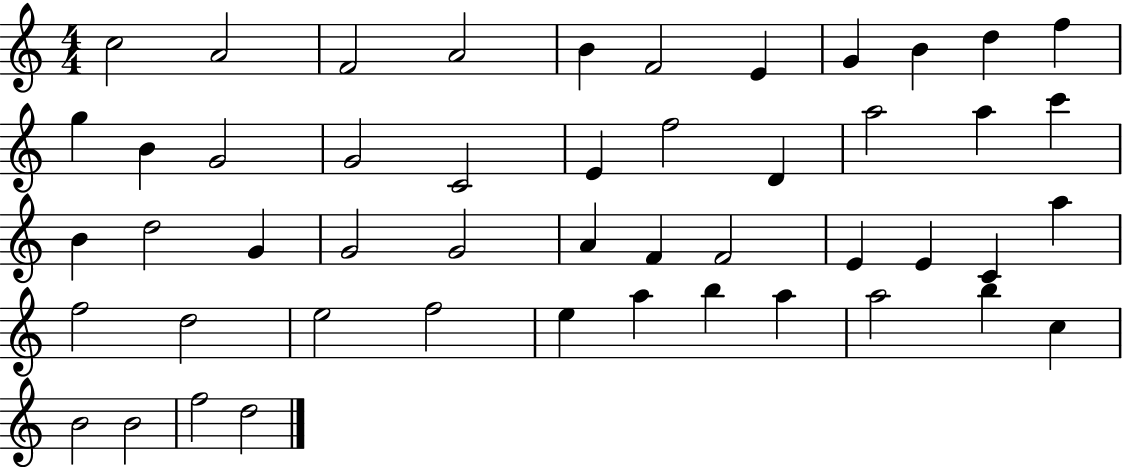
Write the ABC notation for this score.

X:1
T:
M:4/4
L:1/8
K:C
c4 A4 | F4 A4 | B2 F4 E2 | G2 B2 d2 f2 |
g2 B2 G4 | G4 C4 | E2 f4 D2 | a4 a2 c'2 |
B2 d4 G2 | G4 G4 | A2 F2 F4 | E2 E2 C2 a2 |
f4 d4 | e4 f4 | e2 a2 b2 a2 | a4 b2 c2 |
B4 B4 | f4 d4 |]